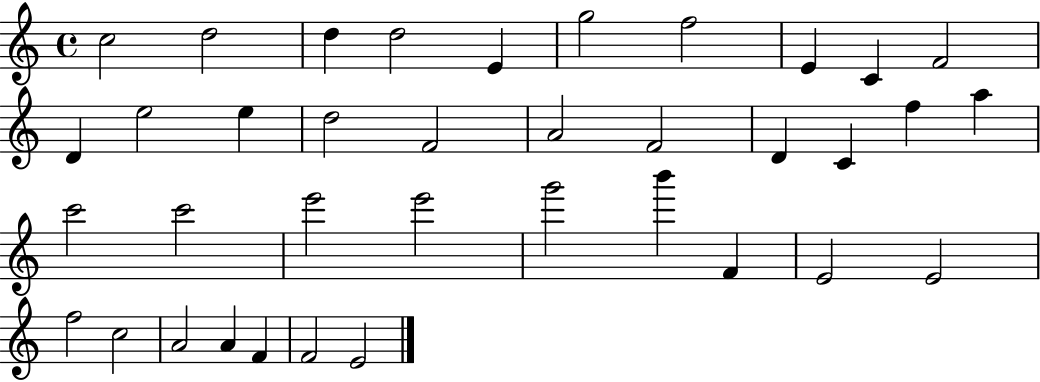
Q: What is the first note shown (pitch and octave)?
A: C5